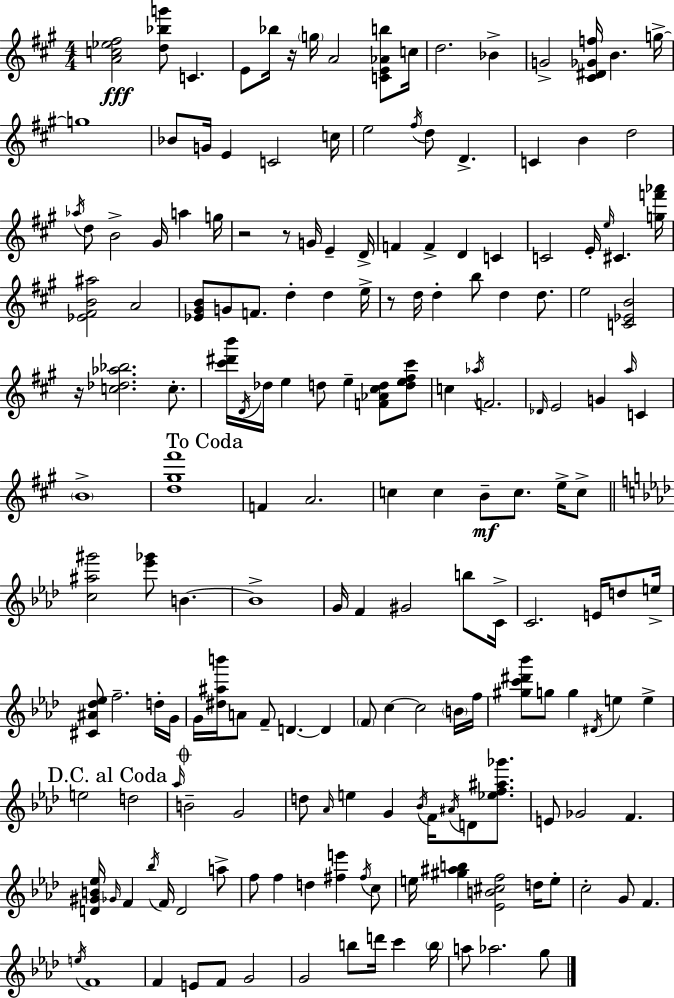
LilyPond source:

{
  \clef treble
  \numericTimeSignature
  \time 4/4
  \key a \major
  <a' c'' ees'' fis''>2\fff <d'' bes'' g'''>8 c'4. | e'8 bes''16 r16 \parenthesize g''16 a'2 <c' e' aes' b''>8 c''16 | d''2. bes'4-> | g'2-> <cis' dis' ges' f''>16 b'4. g''16->~ | \break g''1 | bes'8 g'16 e'4 c'2 c''16 | e''2 \acciaccatura { fis''16 } d''8 d'4.-> | c'4 b'4 d''2 | \break \acciaccatura { aes''16 } d''8 b'2-> gis'16 a''4 g''16 | r2 r8 g'16 e'4-- d'16-> | f'4 f'4-> d'4 c'4 | c'2 e'16-. \grace { e''16 } cis'4. <g'' f''' aes'''>16 | \break <ees' fis' b' ais''>2 a'2 | <ees' gis' b'>8 g'8 f'8. d''4-. d''4 e''16-> | r8 d''16 d''4-. b''8 d''4 d''8. | e''2 <c' ees' b'>2 | \break r16 <c'' des'' aes'' bes''>2. c''8.-. | <cis''' dis''' b'''>16 \acciaccatura { d'16 } des''16 e''4 d''8 e''4-- <f' aes' cis'' d''>8 <d'' e'' fis'' cis'''>8 | c''4 \acciaccatura { aes''16 } f'2. | \grace { des'16 } e'2 g'4 \grace { a''16 } c'4 | \break \parenthesize b'1-> | <d'' gis'' fis'''>1 | \once \override Score.RehearsalMark.break-visibility = #begin-of-line-invisible \once \override Score.RehearsalMark.self-alignment-X = #RIGHT \mark "To Coda" f'4 a'2. | c''4 c''4 b'8--\mf c''8. e''16-> c''8-> | \break \bar "||" \break \key aes \major <c'' ais'' gis'''>2 <ees''' ges'''>8 b'4.~ | b'1-> | g'16 f'4 gis'2 b''8 c'16-> | c'2. e'16 d''8 e''16-> | \break <cis' ais' des'' ees''>8 f''2.-- d''16-. g'16 | g'16 <dis'' ais'' b'''>16 a'8 f'8-- d'4.~ d'4 | \parenthesize f'8 c''4~ c''2 \parenthesize b'16 f''16 | <gis'' c''' dis''' bes'''>8 g''8 g''4 \acciaccatura { dis'16 } e''4 e''4-> | \break e''2 d''2 | \once \override Score.RehearsalMark.break-visibility = #begin-of-line-invisible \once \override Score.RehearsalMark.self-alignment-X = #RIGHT \mark "D.C. al Coda" \grace { aes''16 } <>^\markup { \musicglyph "scripts.coda" } b'2-- g'2 | d''8 \grace { aes'16 } e''4 g'4 \acciaccatura { bes'16 } f'16 \acciaccatura { ais'16 } d'8 <ees'' f'' ais'' ges'''>8. | e'8 ges'2 f'4. | \break <d' gis' b' ees''>16 \grace { ges'16 } f'4 \acciaccatura { bes''16 } f'16 d'2 a''8-> | f''8 f''4 d''4 <fis'' e'''>4 \acciaccatura { fis''16 } c''8 | e''16 <gis'' ais'' b''>4 <ees' b' cis'' f''>2 d''16 e''8-. | c''2-. g'8 f'4. | \break \acciaccatura { e''16 } f'1 | f'4 e'8 f'8 g'2 | g'2 b''8 d'''16 c'''4 \parenthesize b''16 | a''8 aes''2. g''8 | \break \bar "|."
}